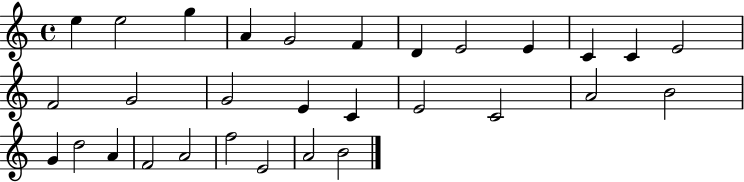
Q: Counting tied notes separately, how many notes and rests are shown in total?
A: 30